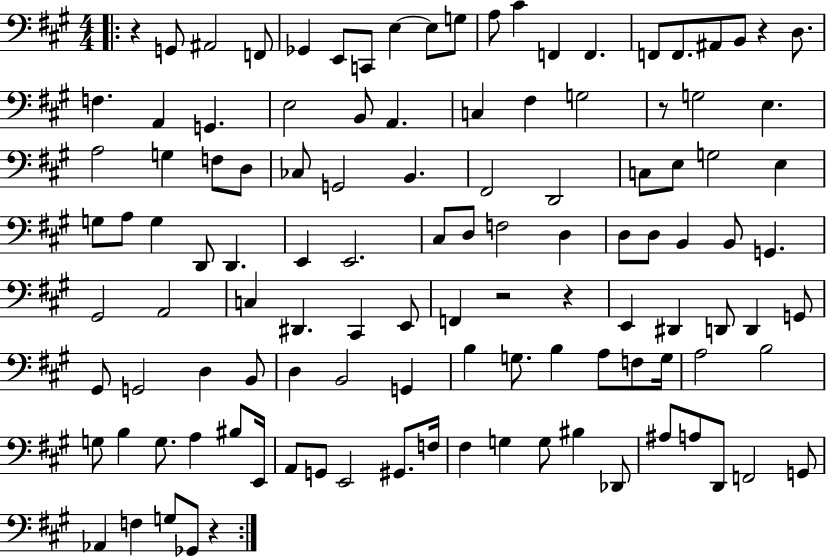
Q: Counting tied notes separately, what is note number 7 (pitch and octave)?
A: E3